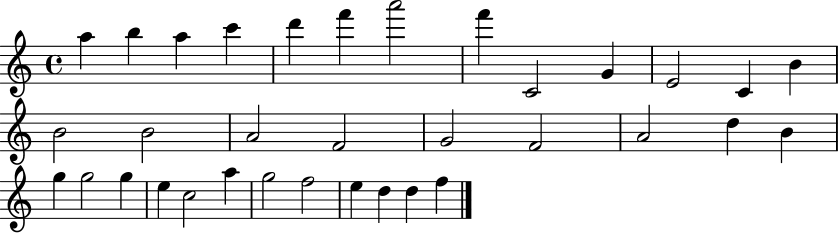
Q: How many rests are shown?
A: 0